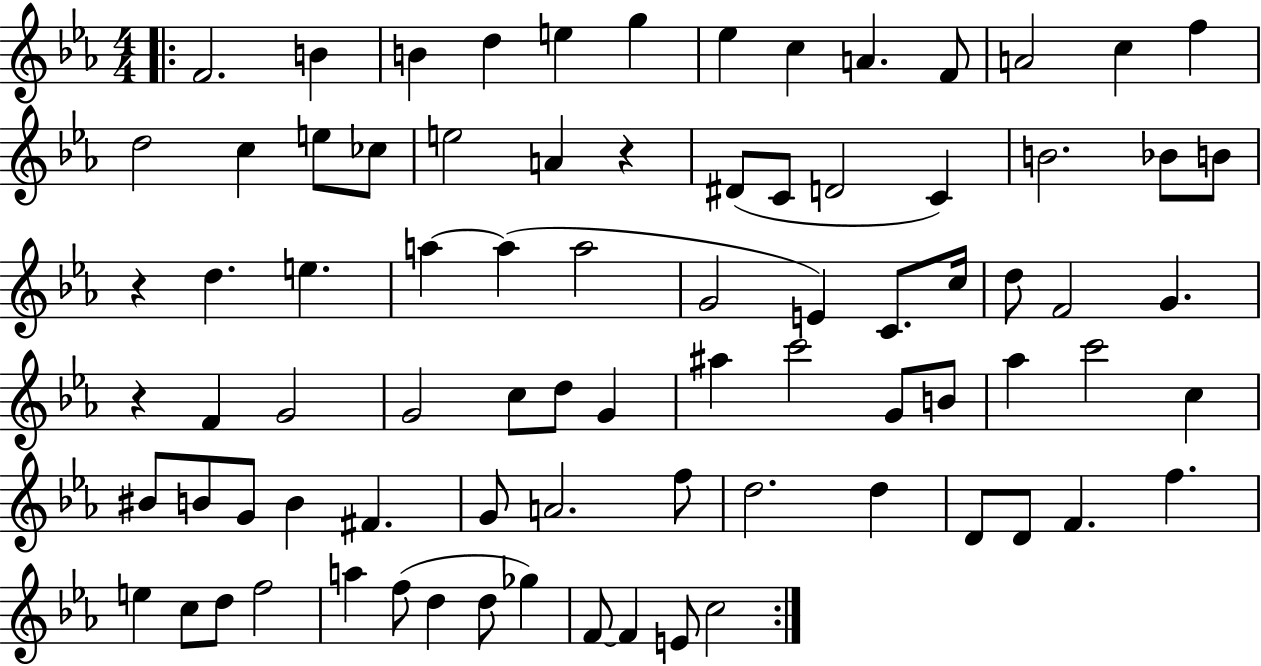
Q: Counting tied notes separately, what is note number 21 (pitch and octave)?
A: C4